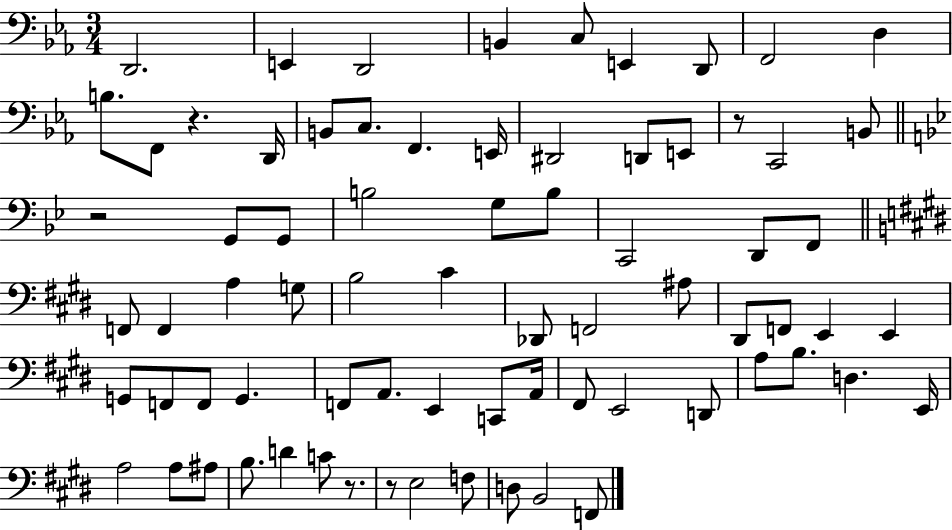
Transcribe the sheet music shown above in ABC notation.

X:1
T:
M:3/4
L:1/8
K:Eb clef=bass
D,,6 | =E,,2 D,,4 | =B,,2 C, =E,,2 D,, | F,,4 D,2 |
=B,3/2 F,, z3 D,,/2 | =B,, C,3/2 F,,3 =E,,/2 | ^D,,4 =D,, =E,, | z C,,4 =B,, ||
K:Bb clef=bass
z4 G,, G,, | =B,4 G, =B, | C,,4 D,, F,, ||
K:E clef=bass
=F,, =F,,2 A,2 =G, | B,4 C2 | _D,, =F,,4 ^A, | D,, =F,, E,,2 E,,2 |
=G,, =F,, =F,, =G,,3 | =F,, A,,3/2 E,,2 =C,, A,,/2 | F,, E,,4 =D,, | A, B,3/2 =D,3 E,,/2 |
A,4 A, ^A, | B,3/2 =D2 =C z3/2 | z E,4 =F, | =D, B,,4 =F,, |]